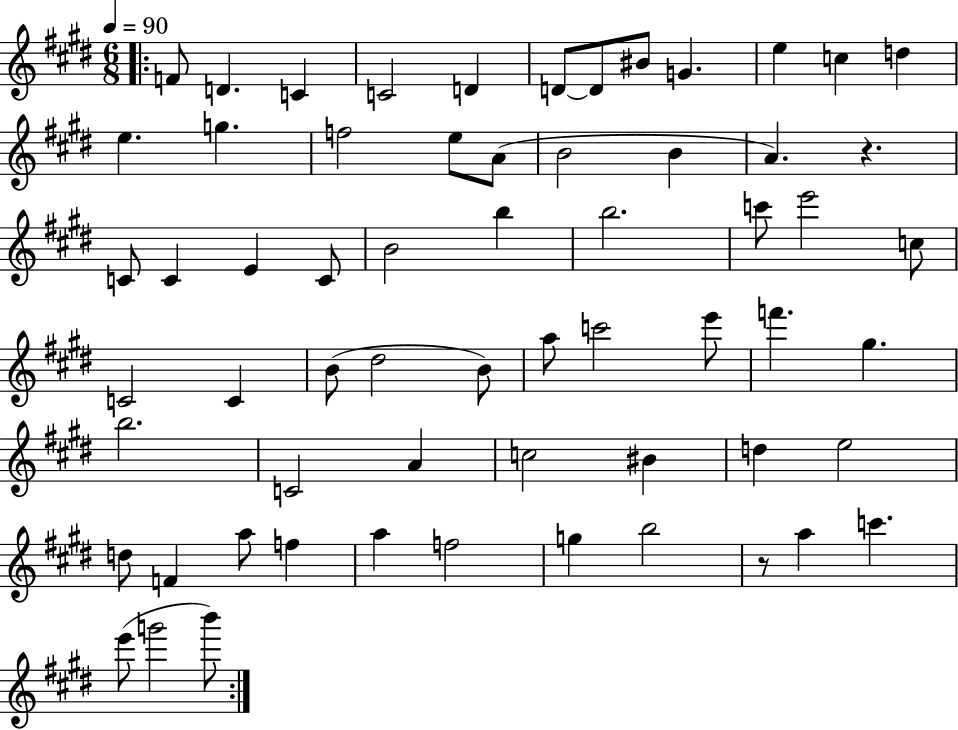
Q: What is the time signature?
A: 6/8